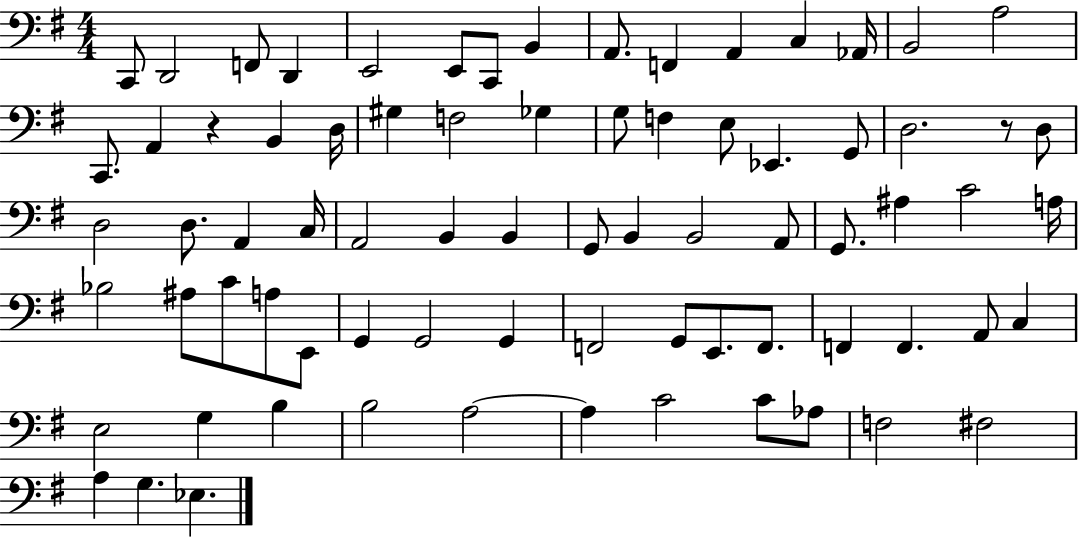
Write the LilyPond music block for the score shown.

{
  \clef bass
  \numericTimeSignature
  \time 4/4
  \key g \major
  c,8 d,2 f,8 d,4 | e,2 e,8 c,8 b,4 | a,8. f,4 a,4 c4 aes,16 | b,2 a2 | \break c,8. a,4 r4 b,4 d16 | gis4 f2 ges4 | g8 f4 e8 ees,4. g,8 | d2. r8 d8 | \break d2 d8. a,4 c16 | a,2 b,4 b,4 | g,8 b,4 b,2 a,8 | g,8. ais4 c'2 a16 | \break bes2 ais8 c'8 a8 e,8 | g,4 g,2 g,4 | f,2 g,8 e,8. f,8. | f,4 f,4. a,8 c4 | \break e2 g4 b4 | b2 a2~ | a4 c'2 c'8 aes8 | f2 fis2 | \break a4 g4. ees4. | \bar "|."
}